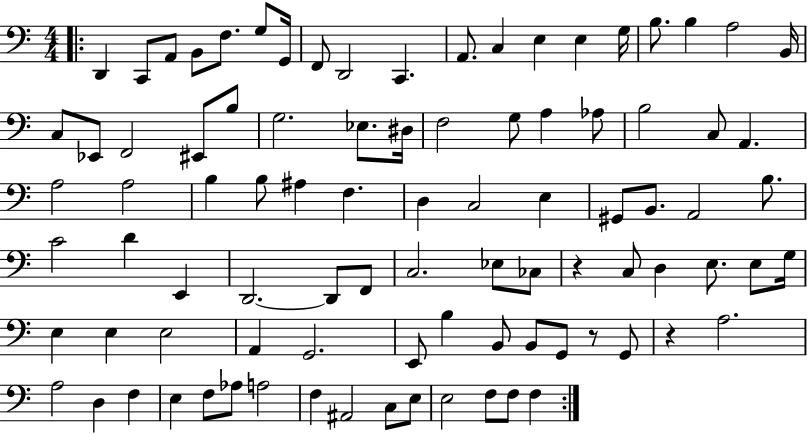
{
  \clef bass
  \numericTimeSignature
  \time 4/4
  \key c \major
  \repeat volta 2 { \bar ".|:" d,4 c,8 a,8 b,8 f8. g8 g,16 | f,8 d,2 c,4. | a,8. c4 e4 e4 g16 | b8. b4 a2 b,16 | \break c8 ees,8 f,2 eis,8 b8 | g2. ees8. dis16 | f2 g8 a4 aes8 | b2 c8 a,4. | \break a2 a2 | b4 b8 ais4 f4. | d4 c2 e4 | gis,8 b,8. a,2 b8. | \break c'2 d'4 e,4 | d,2.~ d,8 f,8 | c2. ees8 ces8 | r4 c8 d4 e8. e8 g16 | \break e4 e4 e2 | a,4 g,2. | e,8 b4 b,8 b,8 g,8 r8 g,8 | r4 a2. | \break a2 d4 f4 | e4 f8 aes8 a2 | f4 ais,2 c8 e8 | e2 f8 f8 f4 | \break }
}